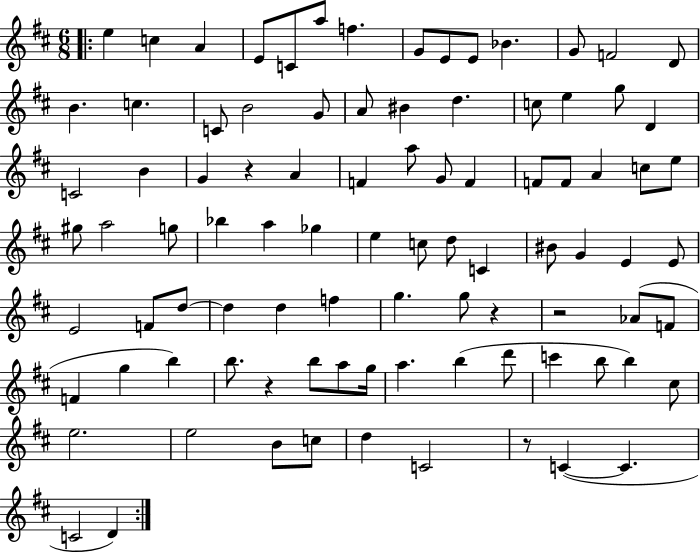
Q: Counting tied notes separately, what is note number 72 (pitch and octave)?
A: B5